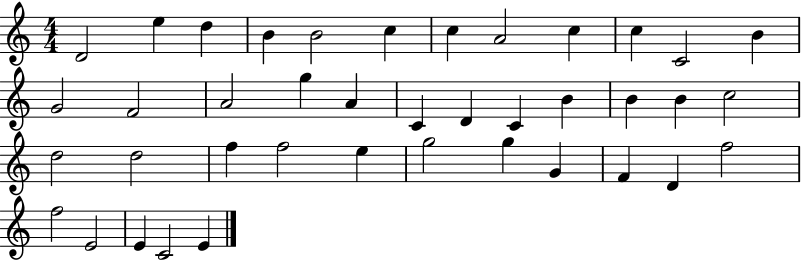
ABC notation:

X:1
T:
M:4/4
L:1/8
K:C
D4 e2 d2 | B2 B4 c2 | c2 A4 c2 | c2 C4 B2 |
G4 F4 | A4 g2 A2 | C2 D2 C2 B2 | B2 B2 c4 |
d4 d4 | f2 f4 e2 | g4 g2 G2 | F2 D2 f4 |
f4 E4 | E2 C4 E2 |]